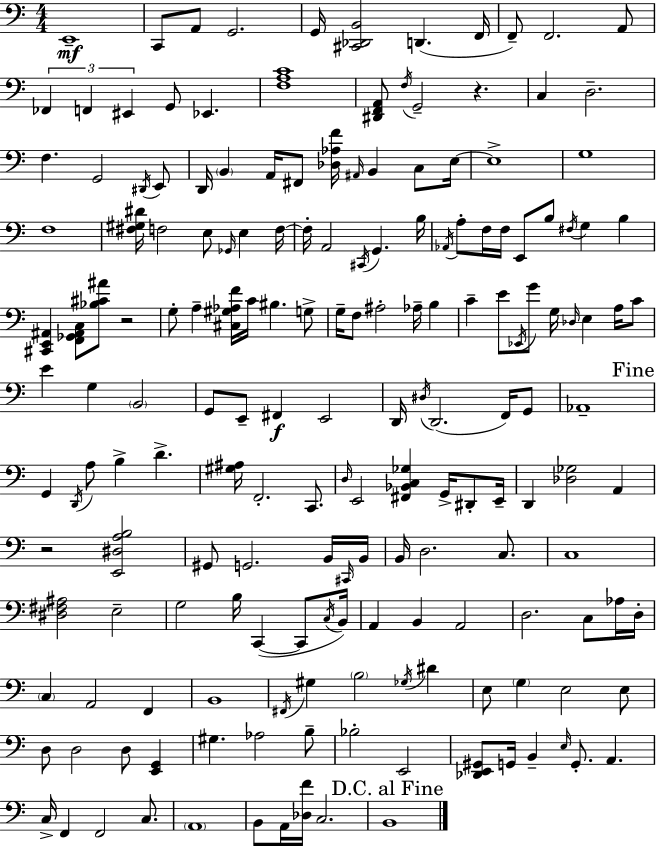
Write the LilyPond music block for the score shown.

{
  \clef bass
  \numericTimeSignature
  \time 4/4
  \key c \major
  e,1--\mf | c,8 a,8 g,2. | g,16 <cis, des, b,>2 d,4.( f,16 | f,8--) f,2. a,8 | \break \tuplet 3/2 { fes,4 f,4 eis,4 } g,8 ees,4. | <f a c'>1 | <dis, f, a,>8 \acciaccatura { f16 } g,2-- r4. | c4 d2.-- | \break f4. g,2 \acciaccatura { dis,16 } e,8 | d,16 \parenthesize b,4 a,16 fis,8 <des aes f'>16 \grace { ais,16 } b,4 c8 e16~ | e1-> | g1 | \break f1 | <fis gis dis'>16 f2 e8 \grace { ges,16 } e4 f16~ | f16-. a,2 \acciaccatura { cis,16 } g,4. b16 | \acciaccatura { aes,16 } a8-. f16 f16 e,8 b8 \acciaccatura { fis16 } g4 b4 | \break <cis, e, ais,>4 <f, ges, ais, c>8 <bes cis' ais'>8 r2 | g8-. a4-- <cis gis aes f'>16 c'16 bis4. g8-> | g16-- f8 ais2-. aes16-- b4 | c'4-- e'8 \acciaccatura { ees,16 } g'8 g16 \grace { des16 } e4 a16 c'8 | \break e'4 g4 \parenthesize b,2 | g,8 e,8-- fis,4\f e,2 | d,16 \acciaccatura { dis16 }( d,2. f,16) g,8 | aes,1-- | \break \once \override Score.RehearsalMark.break-visibility = #begin-of-line-invisible \once \override Score.RehearsalMark.self-alignment-X = #RIGHT \mark "Fine" g,4 \acciaccatura { d,16 } a8 b4-> d'4.-> | <gis ais>16 f,2.-. c,8. | \grace { d16 } e,2 <fis, bes, c ges>4 g,16-> dis,8-. e,16-- | d,4 <des ges>2 a,4 | \break r2 <e, dis a b>2 | gis,8 g,2. b,16 \grace { cis,16 } b,16 | b,16 d2. c8. | c1 | \break <dis fis ais>2 e2-- | g2 b16 c,4~( c,8 \acciaccatura { c16 }) b,16 | a,4 b,4 a,2 | d2. c8 aes16 d16-. | \break \parenthesize c4 a,2 f,4 | b,1 | \acciaccatura { fis,16 } gis4 \parenthesize b2 \acciaccatura { ges16 } dis'4 | e8 \parenthesize g4 e2 e8 | \break d8 d2 d8 <e, g,>4 | gis4. aes2 b8-- | bes2-. e,2 | <des, e, gis,>8 g,16 b,4-- \grace { e16 } g,8.-. a,4. | \break c16-> f,4 f,2 c8. | \parenthesize a,1 | b,8 a,16 <des f'>16 c2. | b,1 | \break \once \override Score.RehearsalMark.break-visibility = #begin-of-line-invisible \once \override Score.RehearsalMark.self-alignment-X = #RIGHT \mark "D.C. al Fine" \bar "|."
}